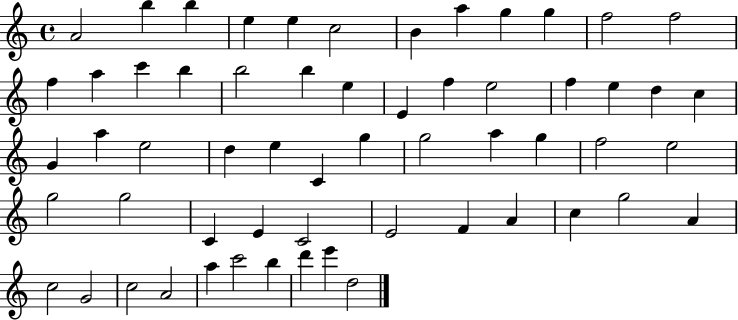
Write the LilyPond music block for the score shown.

{
  \clef treble
  \time 4/4
  \defaultTimeSignature
  \key c \major
  a'2 b''4 b''4 | e''4 e''4 c''2 | b'4 a''4 g''4 g''4 | f''2 f''2 | \break f''4 a''4 c'''4 b''4 | b''2 b''4 e''4 | e'4 f''4 e''2 | f''4 e''4 d''4 c''4 | \break g'4 a''4 e''2 | d''4 e''4 c'4 g''4 | g''2 a''4 g''4 | f''2 e''2 | \break g''2 g''2 | c'4 e'4 c'2 | e'2 f'4 a'4 | c''4 g''2 a'4 | \break c''2 g'2 | c''2 a'2 | a''4 c'''2 b''4 | d'''4 e'''4 d''2 | \break \bar "|."
}